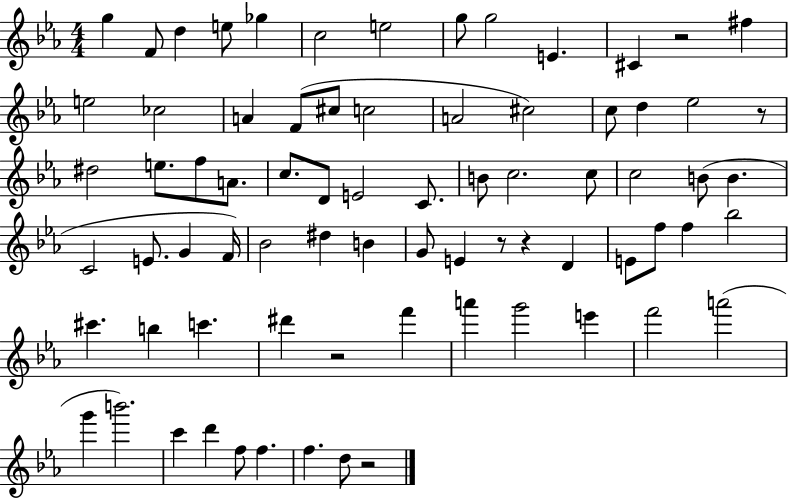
G5/q F4/e D5/q E5/e Gb5/q C5/h E5/h G5/e G5/h E4/q. C#4/q R/h F#5/q E5/h Cb5/h A4/q F4/e C#5/e C5/h A4/h C#5/h C5/e D5/q Eb5/h R/e D#5/h E5/e. F5/e A4/e. C5/e. D4/e E4/h C4/e. B4/e C5/h. C5/e C5/h B4/e B4/q. C4/h E4/e. G4/q F4/s Bb4/h D#5/q B4/q G4/e E4/q R/e R/q D4/q E4/e F5/e F5/q Bb5/h C#6/q. B5/q C6/q. D#6/q R/h F6/q A6/q G6/h E6/q F6/h A6/h G6/q B6/h. C6/q D6/q F5/e F5/q. F5/q. D5/e R/h